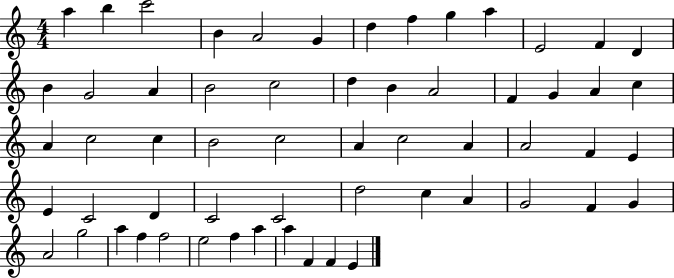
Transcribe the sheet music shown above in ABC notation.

X:1
T:
M:4/4
L:1/8
K:C
a2 b2 c'4 | B2 A4 G2 | d2 f2 g2 a2 | E4 F2 D2 |
B2 G4 A2 | B4 c4 | d2 B2 A4 | F2 G2 A2 c2 |
A2 c4 c2 | B4 c4 | A2 c4 A2 | A4 F2 E2 |
E2 C4 D2 | C4 C4 | d4 c2 A2 | G4 F2 G2 |
A4 g4 | a2 f2 f4 | e4 f2 a2 | a2 F2 F2 E2 |]